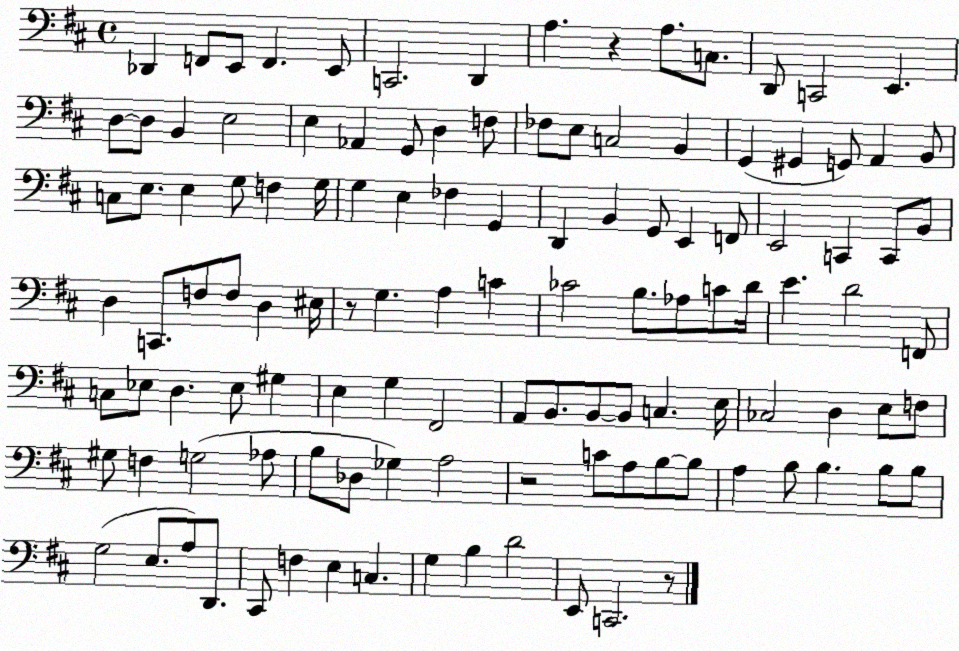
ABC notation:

X:1
T:
M:C
L:1/8
K:D clef=bass
_D,,2 =F,, E,, =F,,3 E,, | =C,,6 D,,2 | A,3 z2 A,3/2 =C,3/2 | D,, =C,,4 E,,3 |
D,- D, B,,2 E,4 | E,2 _A,,2 G,, D,2 =F, | _F, E, =C,4 B,,2 | (G,,2 ^G,,2 =G,,) A,,2 B,, |
=C, E,3/2 E,2 G, =F,2 G,/2 | G,2 E,2 _F,2 G,,2 | D,,2 B,,2 G,, E,,2 =F,, | E,,4 =C,,2 =C,, B,, |
D,2 =C,,3/2 =F, =F, D,2 ^E,/2 | z G,3 A,2 =C2 | _C4 B,3/2 _A, =C D/2 | E3 D4 =F,, |
=C, _E, D,3 _E, ^G,2 | E,2 G,2 F,,4 | A,, B,,3/2 B,,- B,, =C,3 E,/2 | _C,4 D,2 E, =F, |
^G, =F,2 (=G,4 _A, | B, _D, _G,2) A,4 | z4 =C A, B,- B, | A,2 B, B,3 B, B, |
(G,4 E,3/2 A,) D,,3/2 | C,, =F,2 E,2 =C,3 | G,2 B,2 D4 | E,, =C,,6 z |]